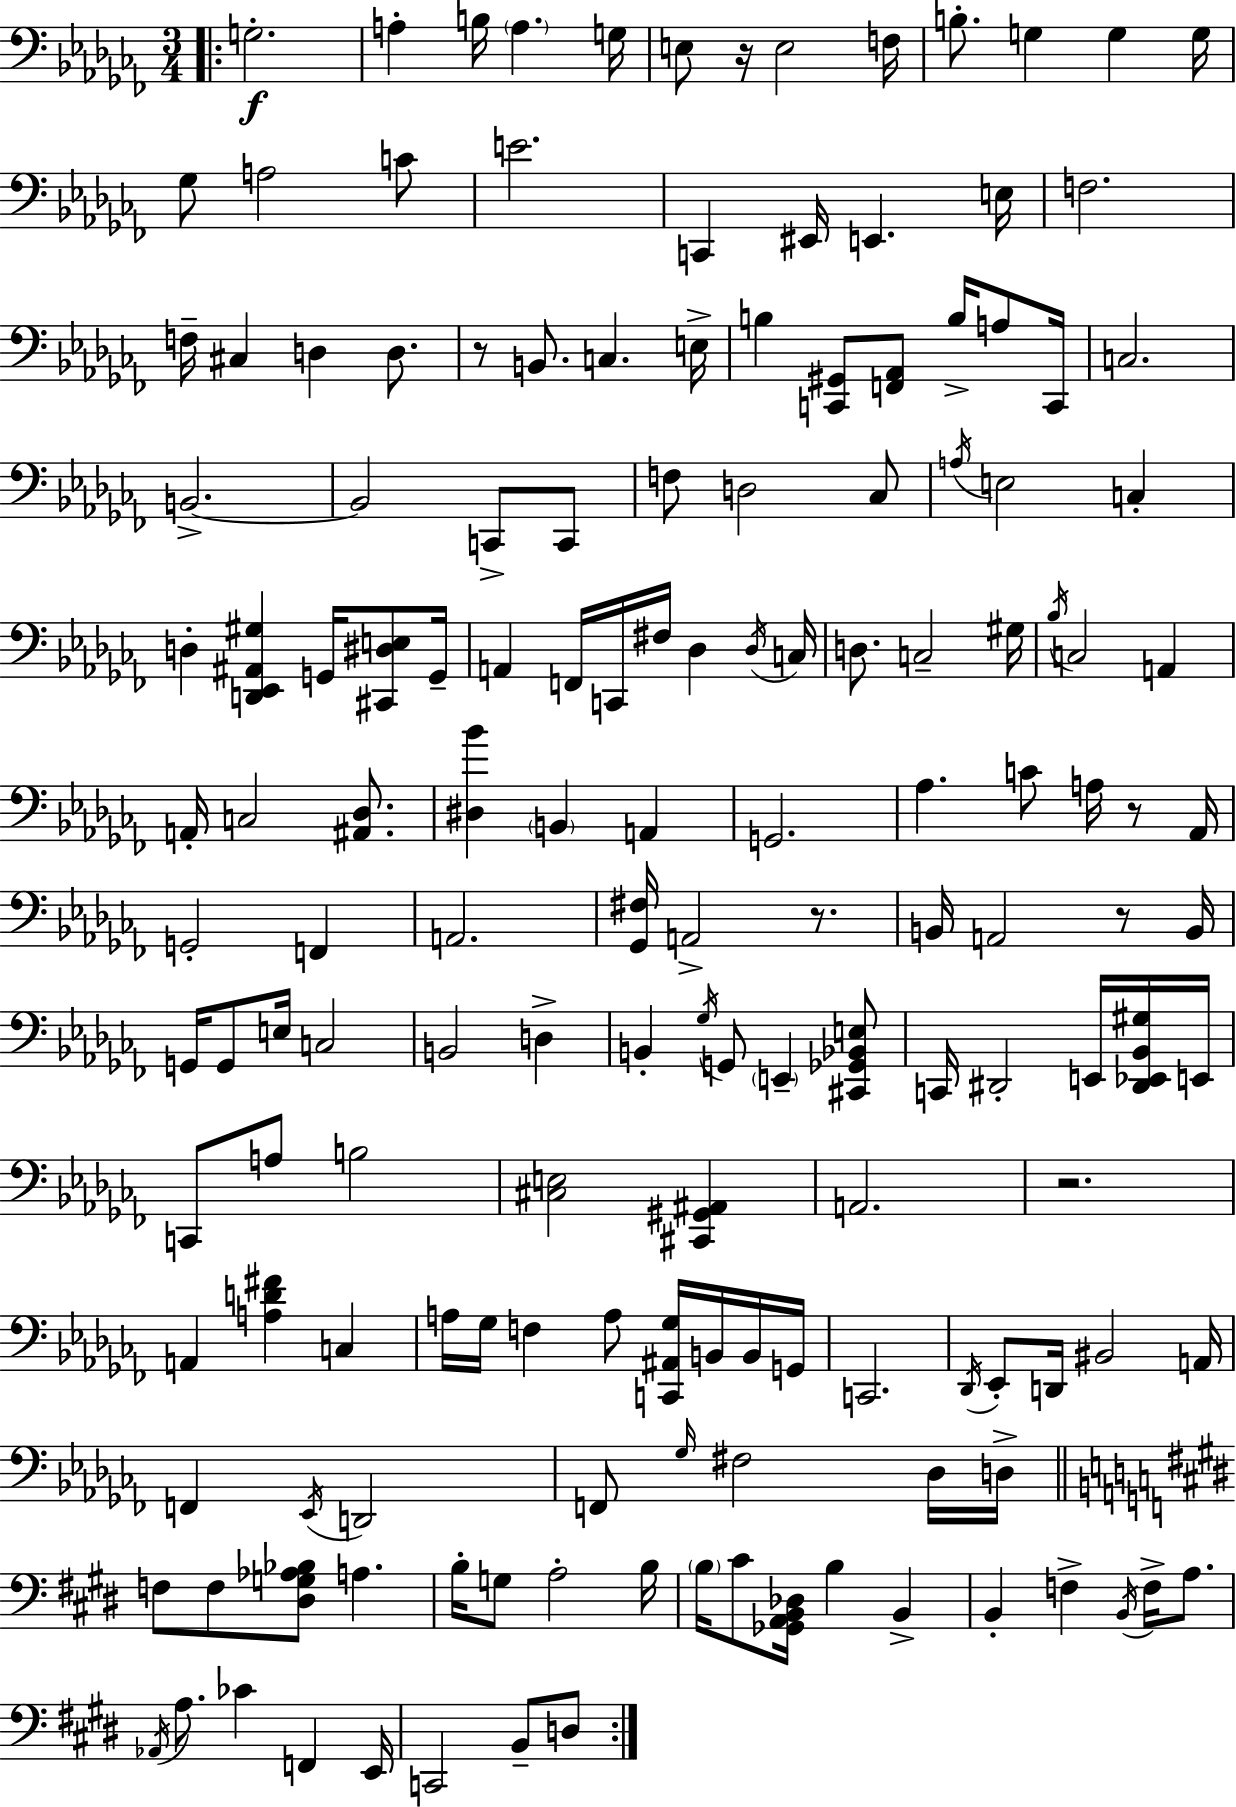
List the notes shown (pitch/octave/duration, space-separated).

G3/h. A3/q B3/s A3/q. G3/s E3/e R/s E3/h F3/s B3/e. G3/q G3/q G3/s Gb3/e A3/h C4/e E4/h. C2/q E#2/s E2/q. E3/s F3/h. F3/s C#3/q D3/q D3/e. R/e B2/e. C3/q. E3/s B3/q [C2,G#2]/e [F2,Ab2]/e B3/s A3/e C2/s C3/h. B2/h. B2/h C2/e C2/e F3/e D3/h Cb3/e {A3/s} E3/h C3/q D3/q [D2,Eb2,A#2,G#3]/q G2/s [C#2,D#3,E3]/e G2/s A2/q F2/s C2/s F#3/s Db3/q {Db3/s} C3/s D3/e. C3/h G#3/s {Bb3/s} C3/h A2/q A2/s C3/h [A#2,Db3]/e. [D#3,Bb4]/q B2/q A2/q G2/h. Ab3/q. C4/e A3/s R/e Ab2/s G2/h F2/q A2/h. [Gb2,F#3]/s A2/h R/e. B2/s A2/h R/e B2/s G2/s G2/e E3/s C3/h B2/h D3/q B2/q {Gb3/s} G2/e E2/q [C#2,Gb2,Bb2,E3]/e C2/s D#2/h E2/s [D#2,Eb2,Bb2,G#3]/s E2/s C2/e A3/e B3/h [C#3,E3]/h [C#2,G#2,A#2]/q A2/h. R/h. A2/q [A3,D4,F#4]/q C3/q A3/s Gb3/s F3/q A3/e [C2,A#2,Gb3]/s B2/s B2/s G2/s C2/h. {Db2/s} Eb2/e D2/s B#2/h A2/s F2/q {Eb2/s} D2/h F2/e {Gb3/s} F#3/h Db3/s D3/s F3/e F3/e [D#3,G3,Ab3,Bb3]/e A3/q. B3/s G3/e A3/h B3/s B3/s C#4/e [Gb2,A2,B2,Db3]/s B3/q B2/q B2/q F3/q {B2/s} F3/s A3/e. {Ab2/s} A3/e. Cb4/q F2/q E2/s C2/h B2/e D3/e